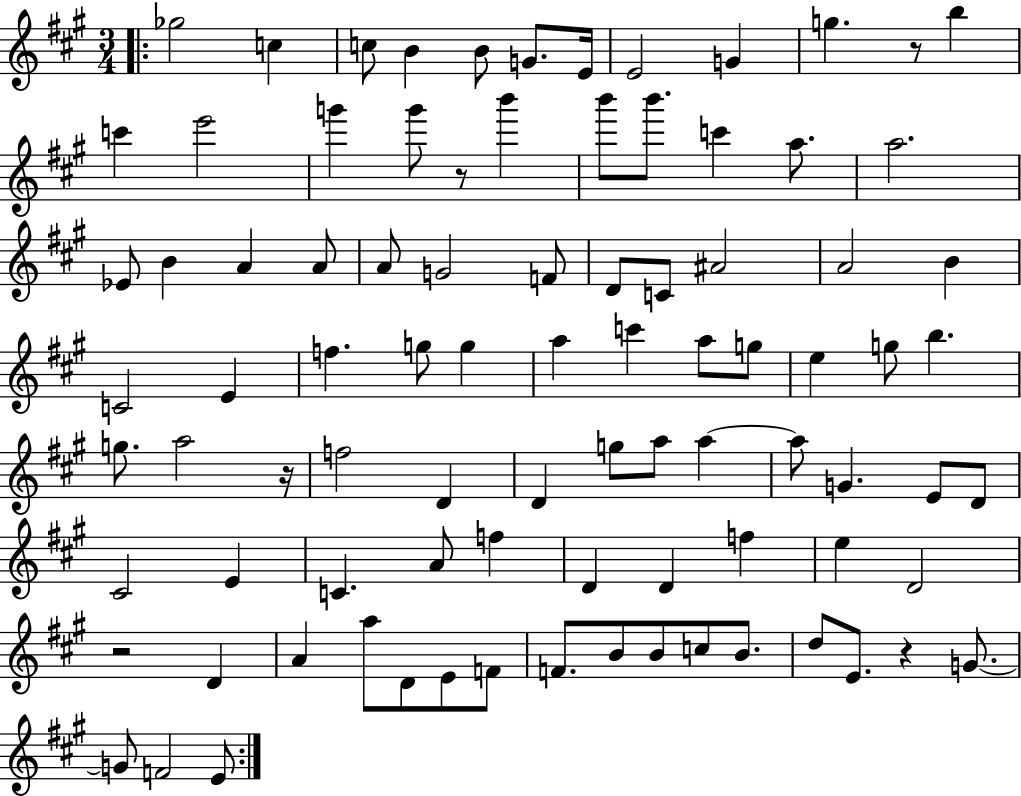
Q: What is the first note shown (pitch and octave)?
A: Gb5